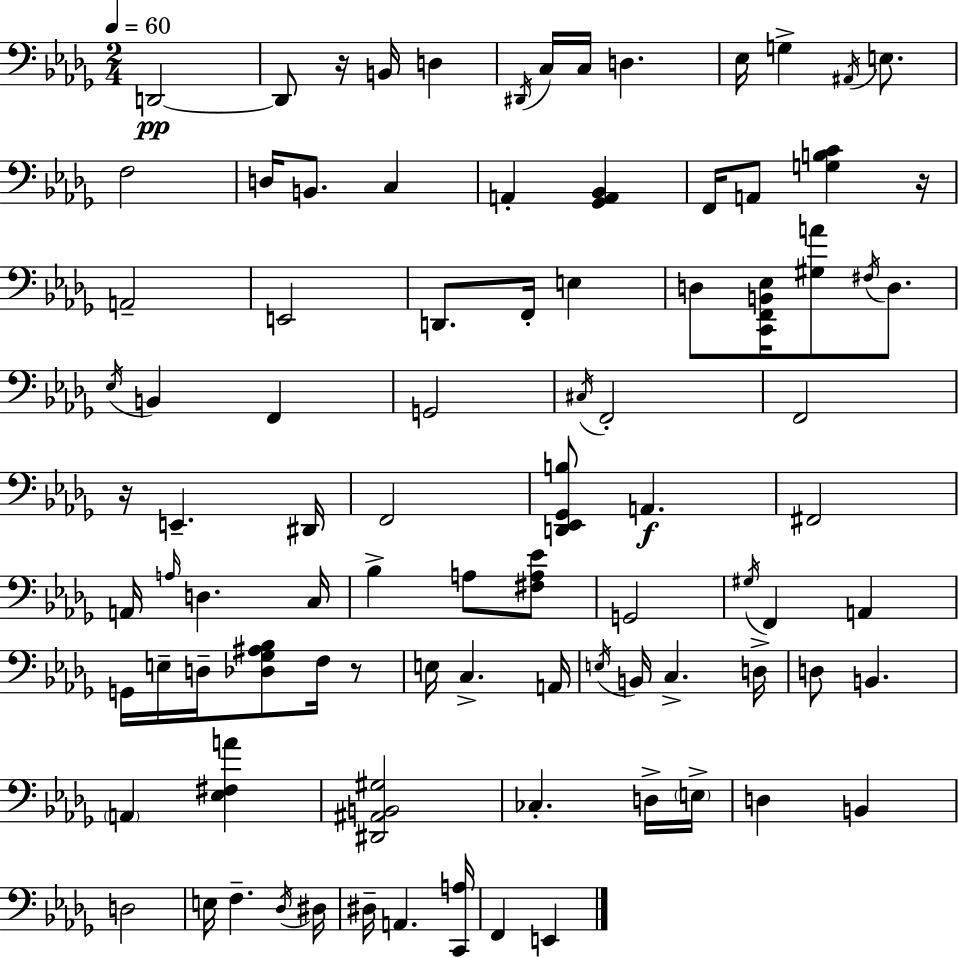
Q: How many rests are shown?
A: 4